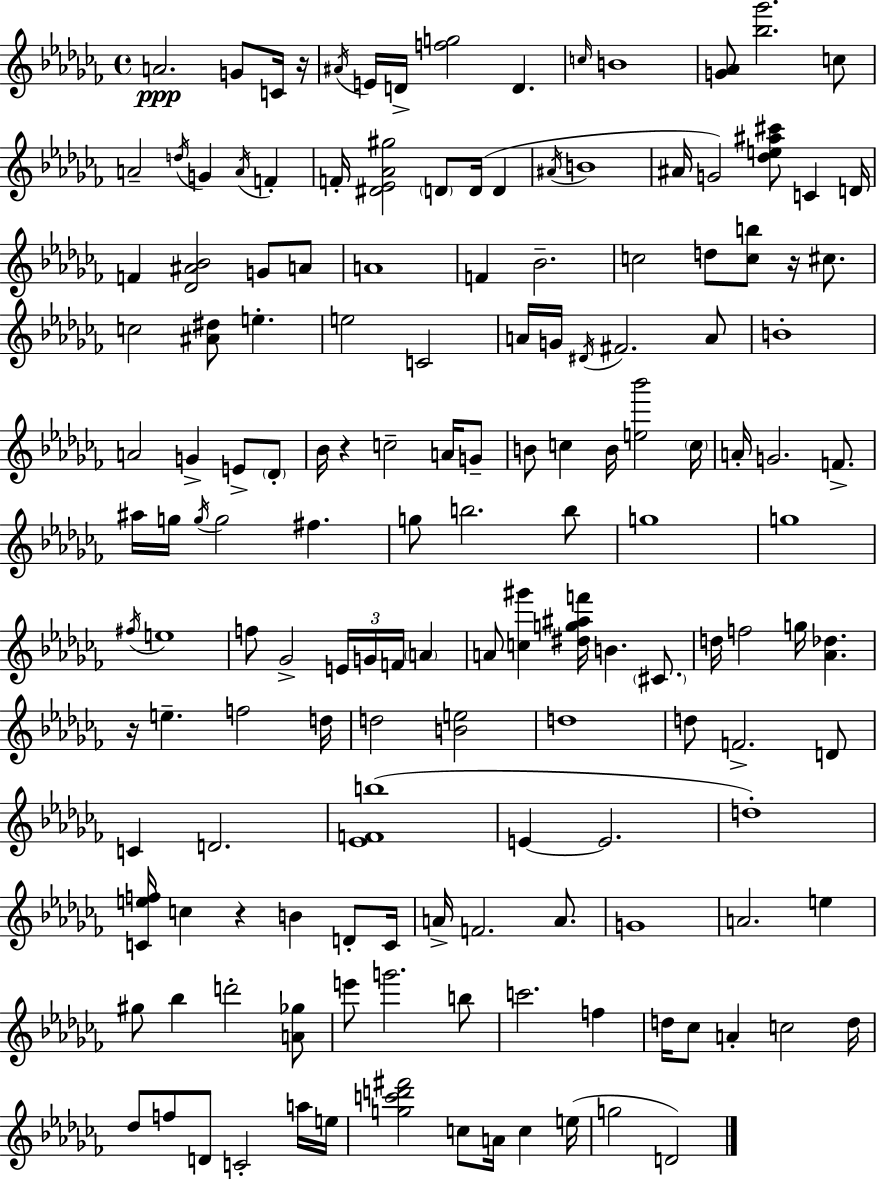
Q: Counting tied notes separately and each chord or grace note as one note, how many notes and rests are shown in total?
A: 153